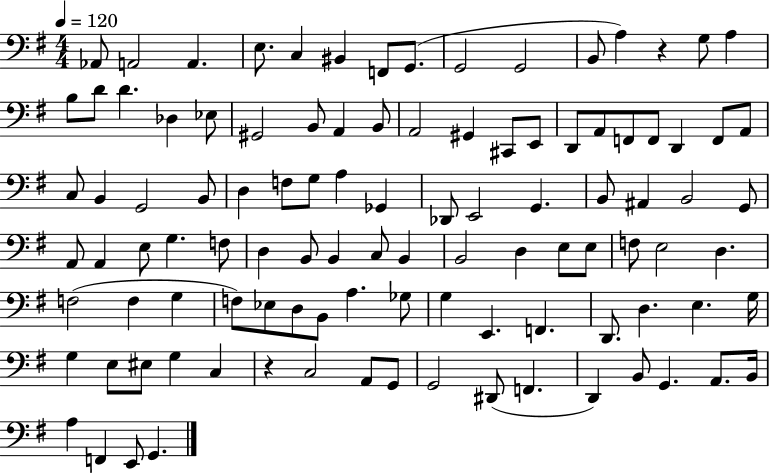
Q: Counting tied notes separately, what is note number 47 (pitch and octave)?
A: B2